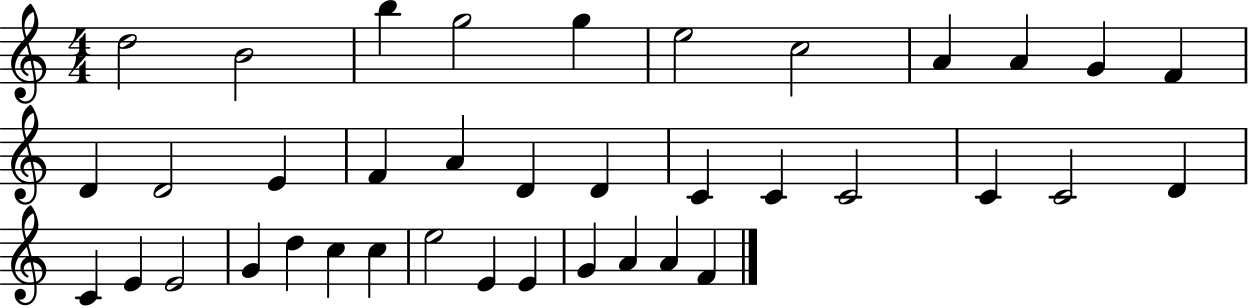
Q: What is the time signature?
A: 4/4